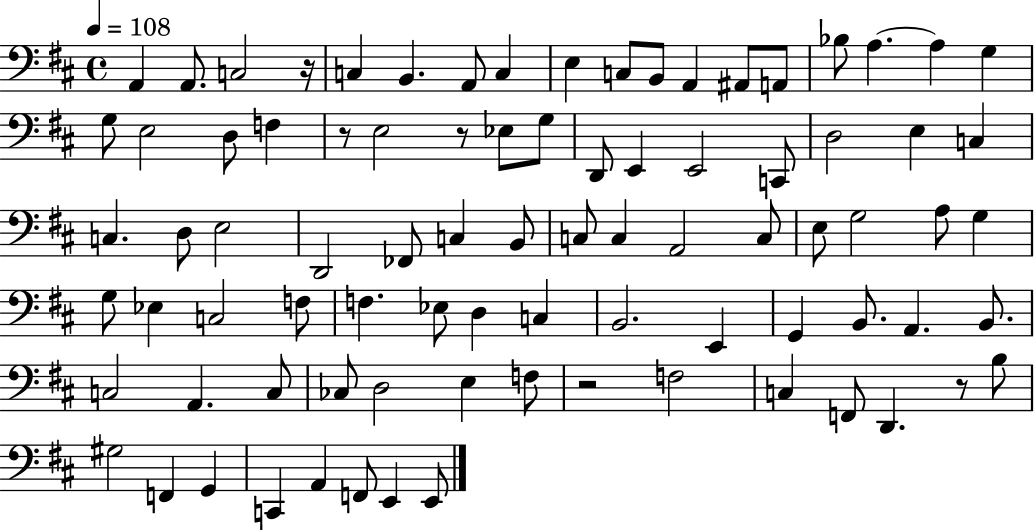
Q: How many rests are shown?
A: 5